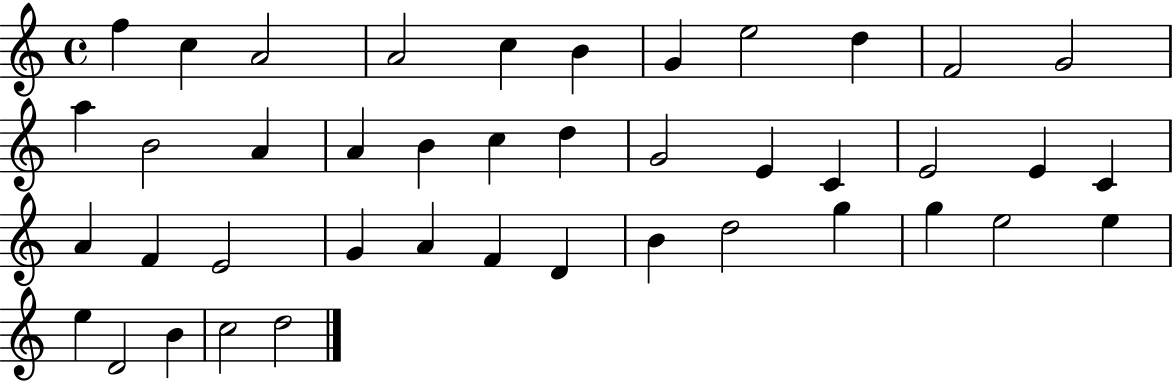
F5/q C5/q A4/h A4/h C5/q B4/q G4/q E5/h D5/q F4/h G4/h A5/q B4/h A4/q A4/q B4/q C5/q D5/q G4/h E4/q C4/q E4/h E4/q C4/q A4/q F4/q E4/h G4/q A4/q F4/q D4/q B4/q D5/h G5/q G5/q E5/h E5/q E5/q D4/h B4/q C5/h D5/h